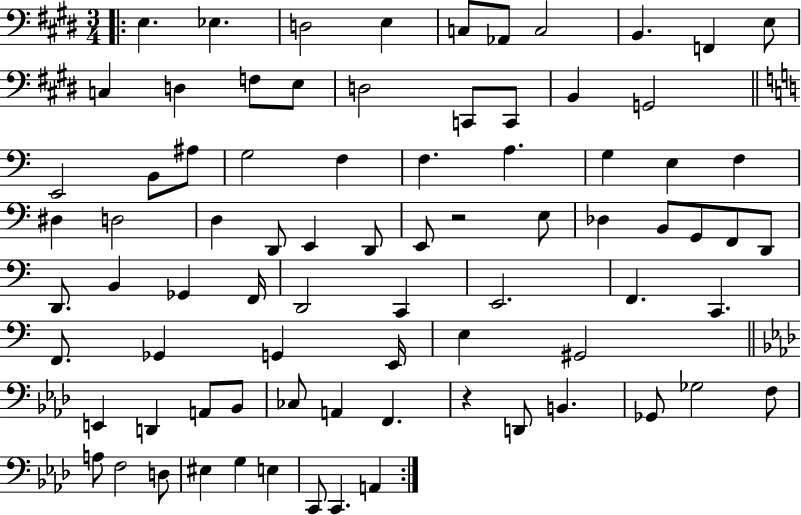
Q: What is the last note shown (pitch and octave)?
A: A2